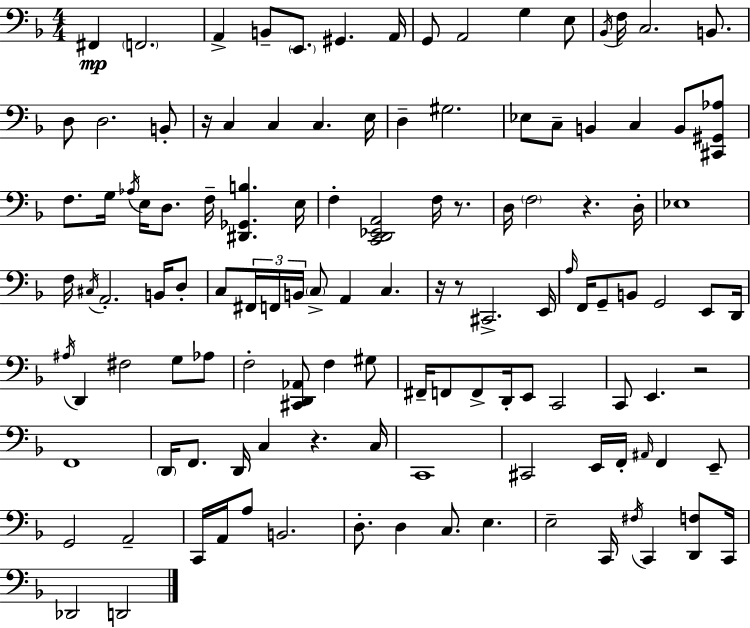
X:1
T:
M:4/4
L:1/8
K:Dm clef=bass
!mp!^F,,2 =F,,6 | !accent!A,,2 !tenuto!=B,, E,,3/2 ^G,,3 A,,/2 | G,, A,,4 G,2 E, | {/B,,/2} F,/2 C,6 =B,,3/2 |
D, D,6 .=B,, | z/2 C,2 C,2 C,3 E,/2 | !tenuto!D,2 ^G,6 | _E, !tenuto!C, =B,,2 C,2 =B,, [^C,,^G,,_A,] |
F,3/2 G,/2 {/_A,/2} E,/2 D,3/2 !tenuto!F,/2 [^D,,_G,,=B,]3 E,/2 | .F,2 [C,,D,,_E,,A,,]4 F,/2 z3/2 | D,/2 F,4 z3 .D,/2 | _E,8 |
F,/2 {/^C,/2} .A,,6 =B,,/2 .D, | C, (3^F,,/2 =F,,/2 =B,,/2 !accent!C, A,,2 C,3 | z/2 z !accent!^C,,6 E,,/2 | {A,/2} F,,/2 !tenuto!G,, =B,, G,,4 E,, D,,/2 |
{/^A,/2} D,,2 ^F,4 G, _A, | .F,4 [^C,,D,,_A,,] F,2 ^G, | !tenuto!^F,,/2 =F,, !accent!=F,, .D,,/2 E,, C,,4 | C,, E,,3 z4 |
F,,8 | D,,/2 F,,3/2 D,,/2 C,2 z3 C,/2 | C,,8 | ^C,,4 E,,/2 .F,,/2 {^A,,/2} F,,2 !tenuto!E,, |
G,,4 !tenuto!A,,4 | C,,/2 A,,/2 A, =B,,6 | .D,3/2 D,2 C,3/2 E,3 | !tenuto!E,4 C,,/2 {/^F,/2} C,,2 [D,,=F,] C,,/2 |
_D,,4 =D,,4 |]